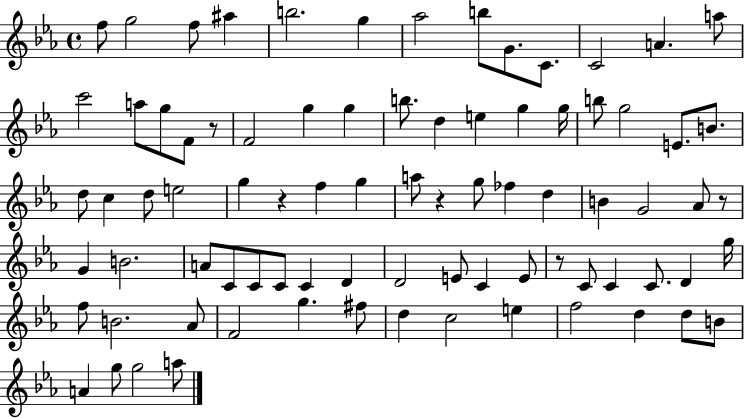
F5/e G5/h F5/e A#5/q B5/h. G5/q Ab5/h B5/e G4/e. C4/e. C4/h A4/q. A5/e C6/h A5/e G5/e F4/e R/e F4/h G5/q G5/q B5/e. D5/q E5/q G5/q G5/s B5/e G5/h E4/e. B4/e. D5/e C5/q D5/e E5/h G5/q R/q F5/q G5/q A5/e R/q G5/e Fb5/q D5/q B4/q G4/h Ab4/e R/e G4/q B4/h. A4/e C4/e C4/e C4/e C4/q D4/q D4/h E4/e C4/q E4/e R/e C4/e C4/q C4/e. D4/q G5/s F5/e B4/h. Ab4/e F4/h G5/q. F#5/e D5/q C5/h E5/q F5/h D5/q D5/e B4/e A4/q G5/e G5/h A5/e